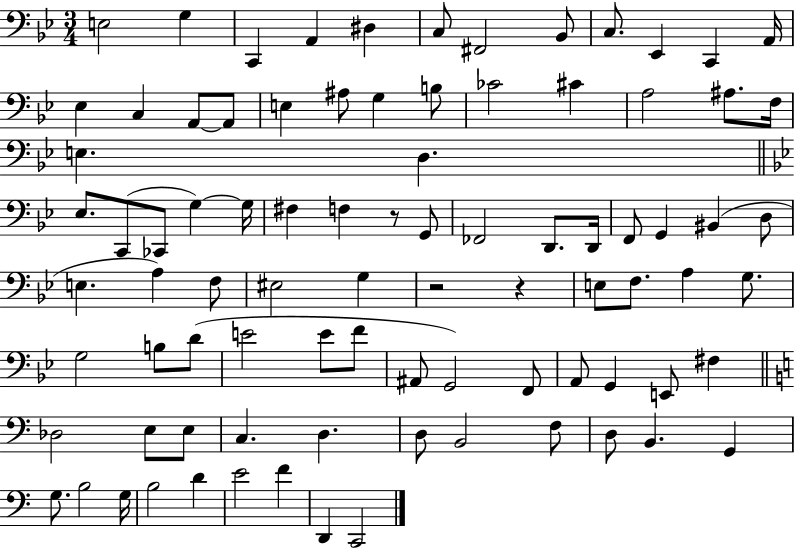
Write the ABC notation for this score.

X:1
T:
M:3/4
L:1/8
K:Bb clef=bass
=E,4 G,2 | C,,2 A,,2 ^D,2 | C, ^F,,4 B,, | C,3/2 E,,2 C,,2 A,,/2 |
E,2 C,2 A,,- A,, | =E,2 ^A, G,2 =B, | _C4 ^C2 | A,4 ^A,3/2 F,/2 |
=E,3 D,3 ||
K:Bb clef=bass
E,3/2 (C,, _C,, G,2-) G,/2 | ^F,2 =F,2 z G,, | _F,,4 D,,3/2 D,,/2 | F,, G,,2 (^B,,2 D, |
=E,3 A,2) F, | ^E,4 G,2 | z4 z2 | =E, F,3/2 A,2 G,3/2 |
G,4 =B, (D | =E4 =E F | ^A,, G,,4) F,, | A,, G,,2 =E,, ^F,2 ||
K:C clef=bass
_D,4 E, E, | C,3 D,3 | D, B,,4 F, | D, B,,3 G,,2 |
G,3/2 B,4 G,/2 | B,4 D2 | E4 F2 | D,,2 C,,4 |]